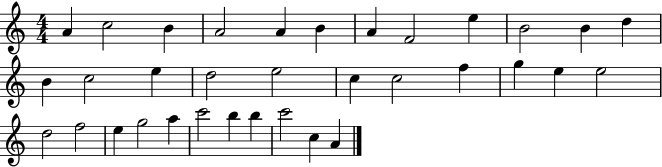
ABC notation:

X:1
T:
M:4/4
L:1/8
K:C
A2 c4 B2 | A4 A2 B2 | A2 F4 e2 | B4 B2 d2 |
B2 c4 e2 | d4 e4 | c2 c4 f2 | g2 e2 e4 |
d4 f4 | e2 g4 a2 | c'4 b2 b2 | c'4 c2 A2 |]